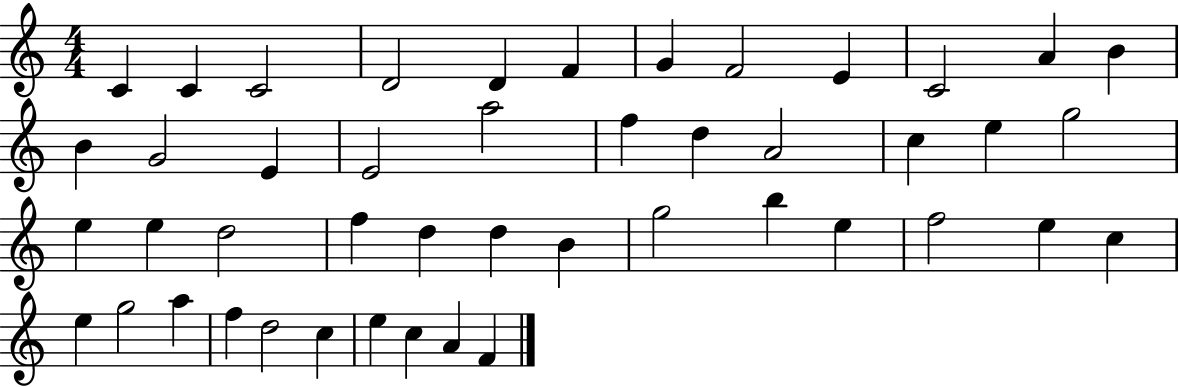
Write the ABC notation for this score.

X:1
T:
M:4/4
L:1/8
K:C
C2 C2 C4 | D4 D2 F2 | G2 F4 E2 | C4 A2 B2 |
B2 G4 E2 | E4 a4 | f2 d2 A4 | c2 e2 g4 |
e2 e2 d4 | f2 d2 d2 B2 | g4 b2 e2 | f4 e2 c2 |
e2 g4 a2 | f2 d4 c2 | e2 c2 A2 F2 |]